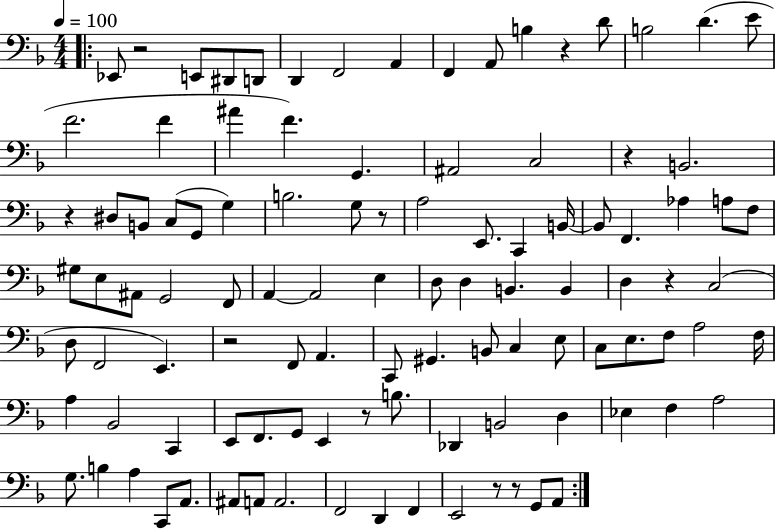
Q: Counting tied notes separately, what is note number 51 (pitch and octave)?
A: D3